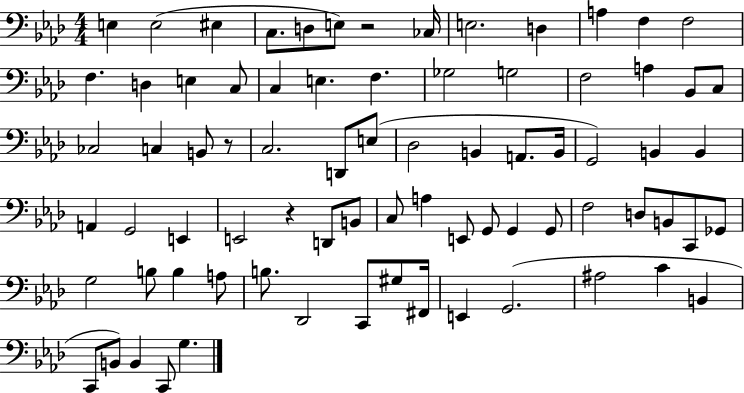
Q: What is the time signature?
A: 4/4